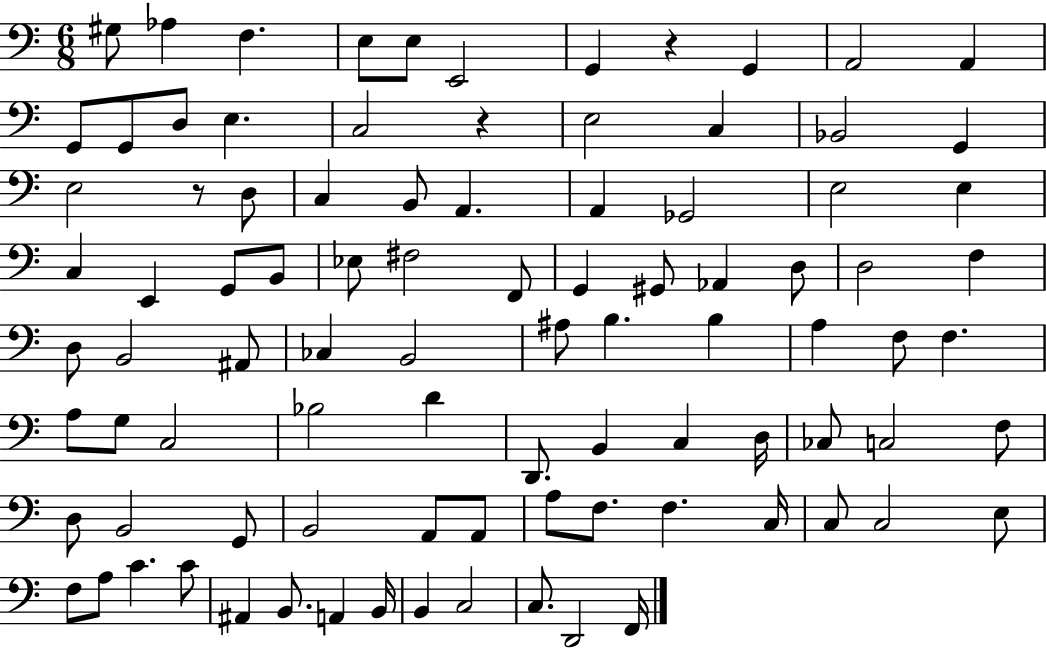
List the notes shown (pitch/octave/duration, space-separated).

G#3/e Ab3/q F3/q. E3/e E3/e E2/h G2/q R/q G2/q A2/h A2/q G2/e G2/e D3/e E3/q. C3/h R/q E3/h C3/q Bb2/h G2/q E3/h R/e D3/e C3/q B2/e A2/q. A2/q Gb2/h E3/h E3/q C3/q E2/q G2/e B2/e Eb3/e F#3/h F2/e G2/q G#2/e Ab2/q D3/e D3/h F3/q D3/e B2/h A#2/e Cb3/q B2/h A#3/e B3/q. B3/q A3/q F3/e F3/q. A3/e G3/e C3/h Bb3/h D4/q D2/e. B2/q C3/q D3/s Cb3/e C3/h F3/e D3/e B2/h G2/e B2/h A2/e A2/e A3/e F3/e. F3/q. C3/s C3/e C3/h E3/e F3/e A3/e C4/q. C4/e A#2/q B2/e. A2/q B2/s B2/q C3/h C3/e. D2/h F2/s